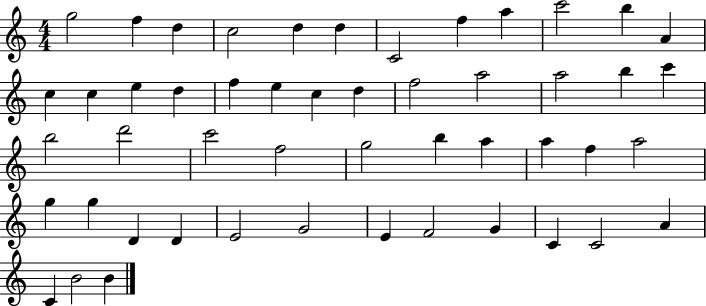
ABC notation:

X:1
T:
M:4/4
L:1/8
K:C
g4 f2 d2 | c4 d2 d2 | C4 f2 a2 | c'4 b2 A2 |
c2 c2 e2 d2 | f2 e2 c2 d2 | f4 a4 | a4 b2 c'2 |
b4 d'4 | c'4 f4 | g4 b2 a2 | a2 f2 a4 |
g2 g2 D2 D2 | E4 G4 | E2 F4 G2 | C2 C4 A2 |
C2 B4 B2 |]